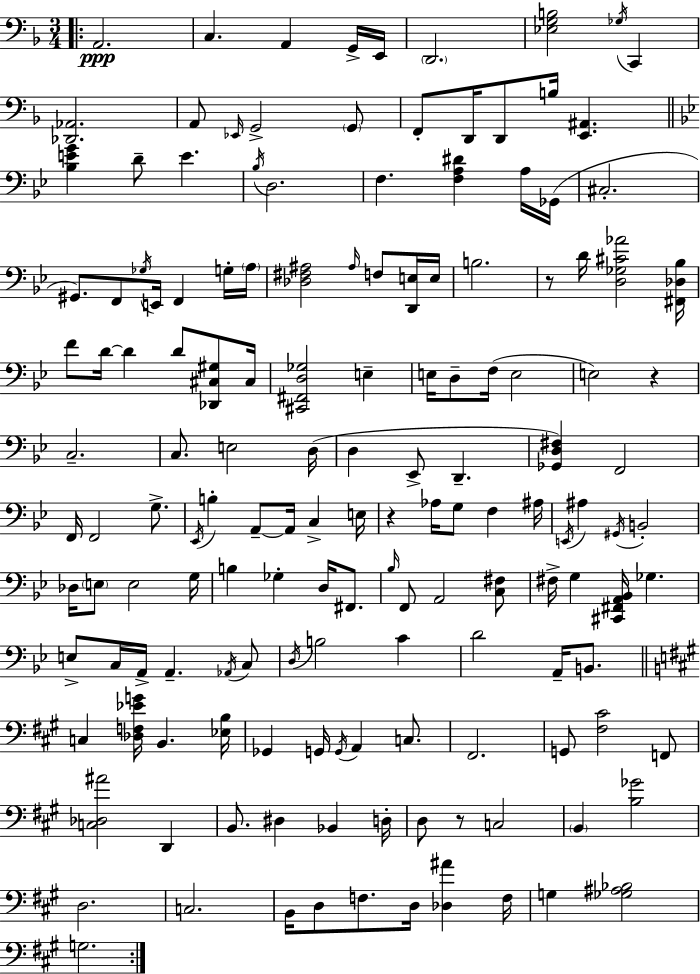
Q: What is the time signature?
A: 3/4